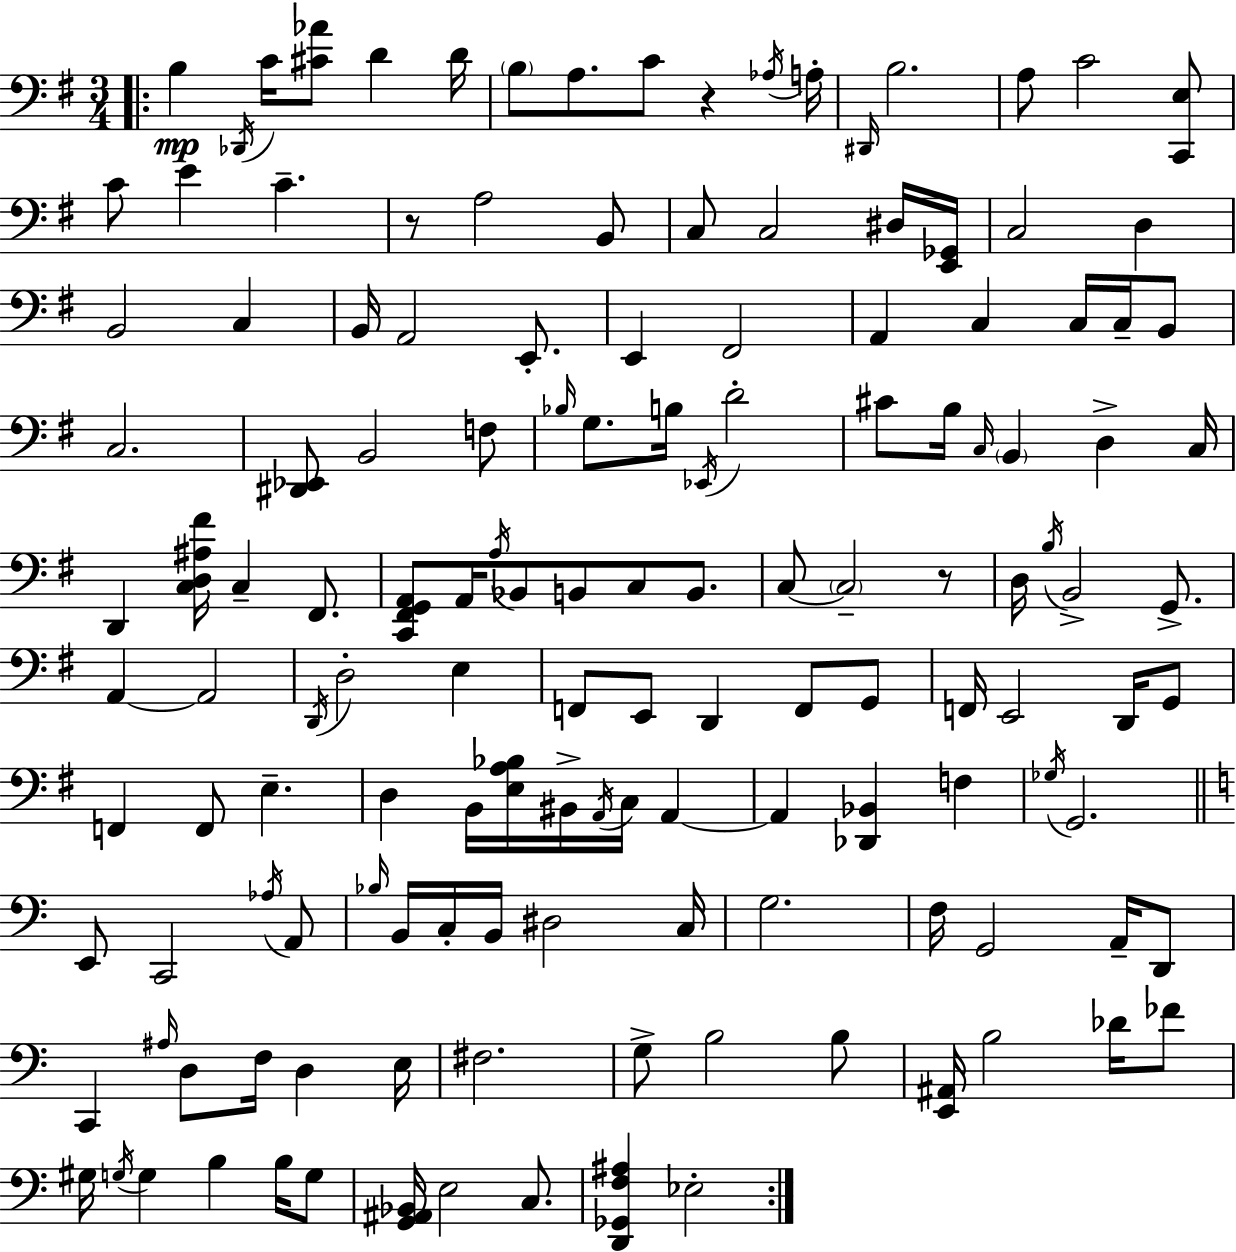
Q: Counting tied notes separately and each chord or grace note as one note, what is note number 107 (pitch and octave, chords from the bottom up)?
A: C3